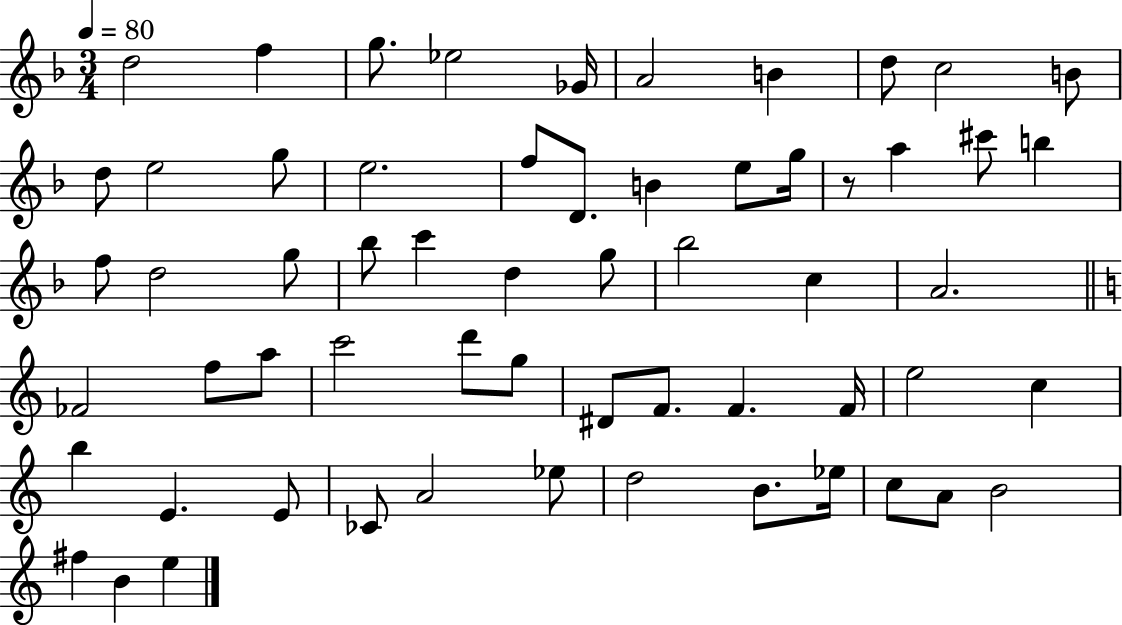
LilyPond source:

{
  \clef treble
  \numericTimeSignature
  \time 3/4
  \key f \major
  \tempo 4 = 80
  d''2 f''4 | g''8. ees''2 ges'16 | a'2 b'4 | d''8 c''2 b'8 | \break d''8 e''2 g''8 | e''2. | f''8 d'8. b'4 e''8 g''16 | r8 a''4 cis'''8 b''4 | \break f''8 d''2 g''8 | bes''8 c'''4 d''4 g''8 | bes''2 c''4 | a'2. | \break \bar "||" \break \key a \minor fes'2 f''8 a''8 | c'''2 d'''8 g''8 | dis'8 f'8. f'4. f'16 | e''2 c''4 | \break b''4 e'4. e'8 | ces'8 a'2 ees''8 | d''2 b'8. ees''16 | c''8 a'8 b'2 | \break fis''4 b'4 e''4 | \bar "|."
}